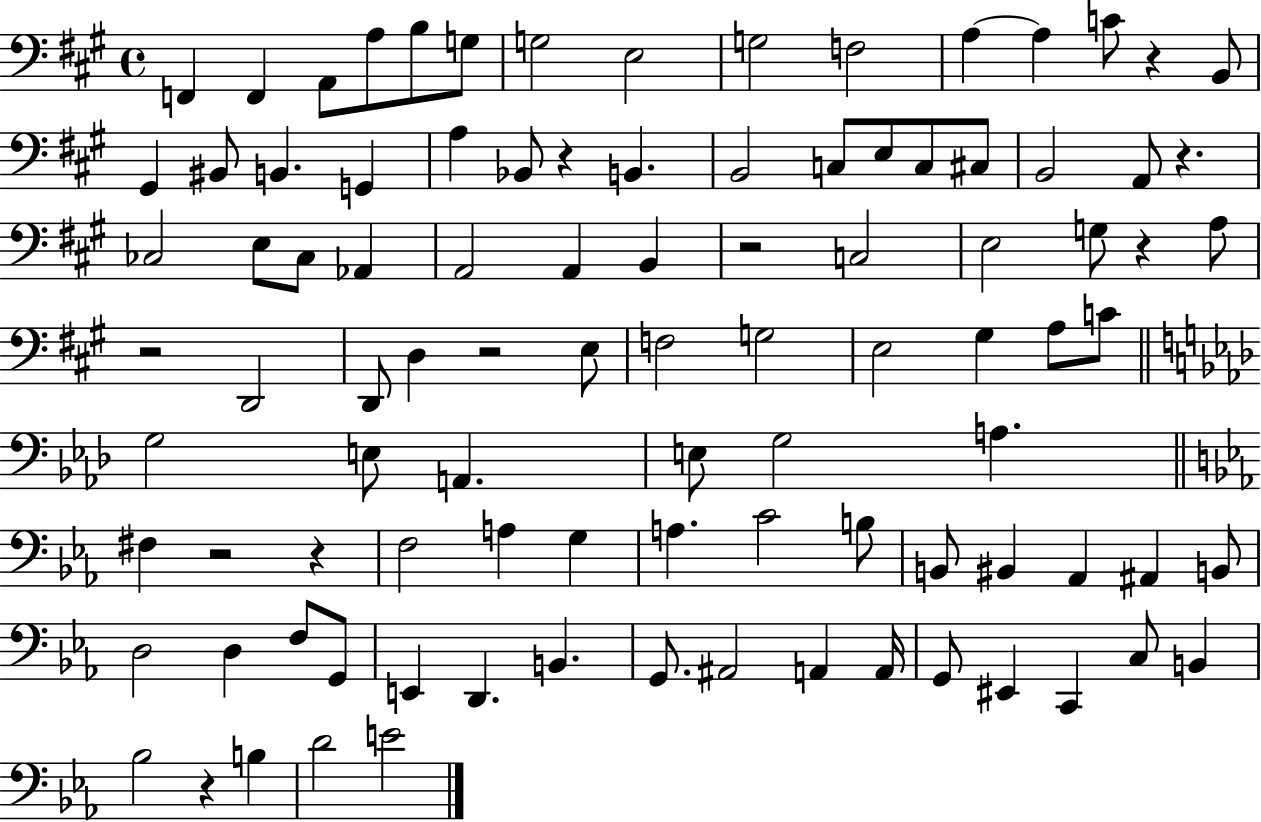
F2/q F2/q A2/e A3/e B3/e G3/e G3/h E3/h G3/h F3/h A3/q A3/q C4/e R/q B2/e G#2/q B#2/e B2/q. G2/q A3/q Bb2/e R/q B2/q. B2/h C3/e E3/e C3/e C#3/e B2/h A2/e R/q. Cb3/h E3/e Cb3/e Ab2/q A2/h A2/q B2/q R/h C3/h E3/h G3/e R/q A3/e R/h D2/h D2/e D3/q R/h E3/e F3/h G3/h E3/h G#3/q A3/e C4/e G3/h E3/e A2/q. E3/e G3/h A3/q. F#3/q R/h R/q F3/h A3/q G3/q A3/q. C4/h B3/e B2/e B#2/q Ab2/q A#2/q B2/e D3/h D3/q F3/e G2/e E2/q D2/q. B2/q. G2/e. A#2/h A2/q A2/s G2/e E#2/q C2/q C3/e B2/q Bb3/h R/q B3/q D4/h E4/h